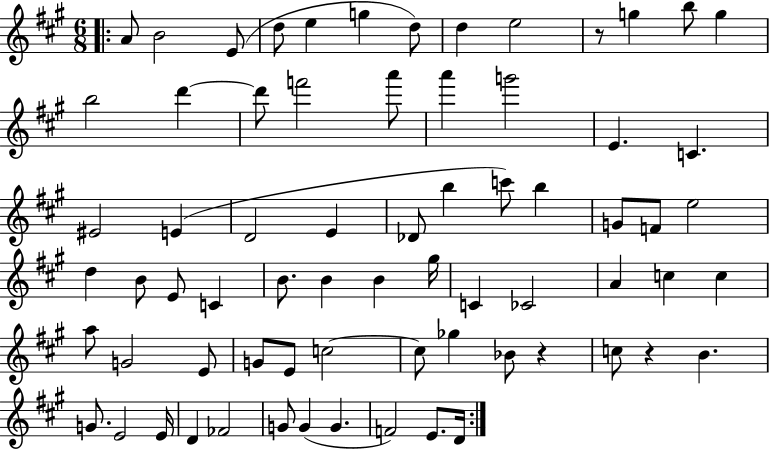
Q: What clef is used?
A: treble